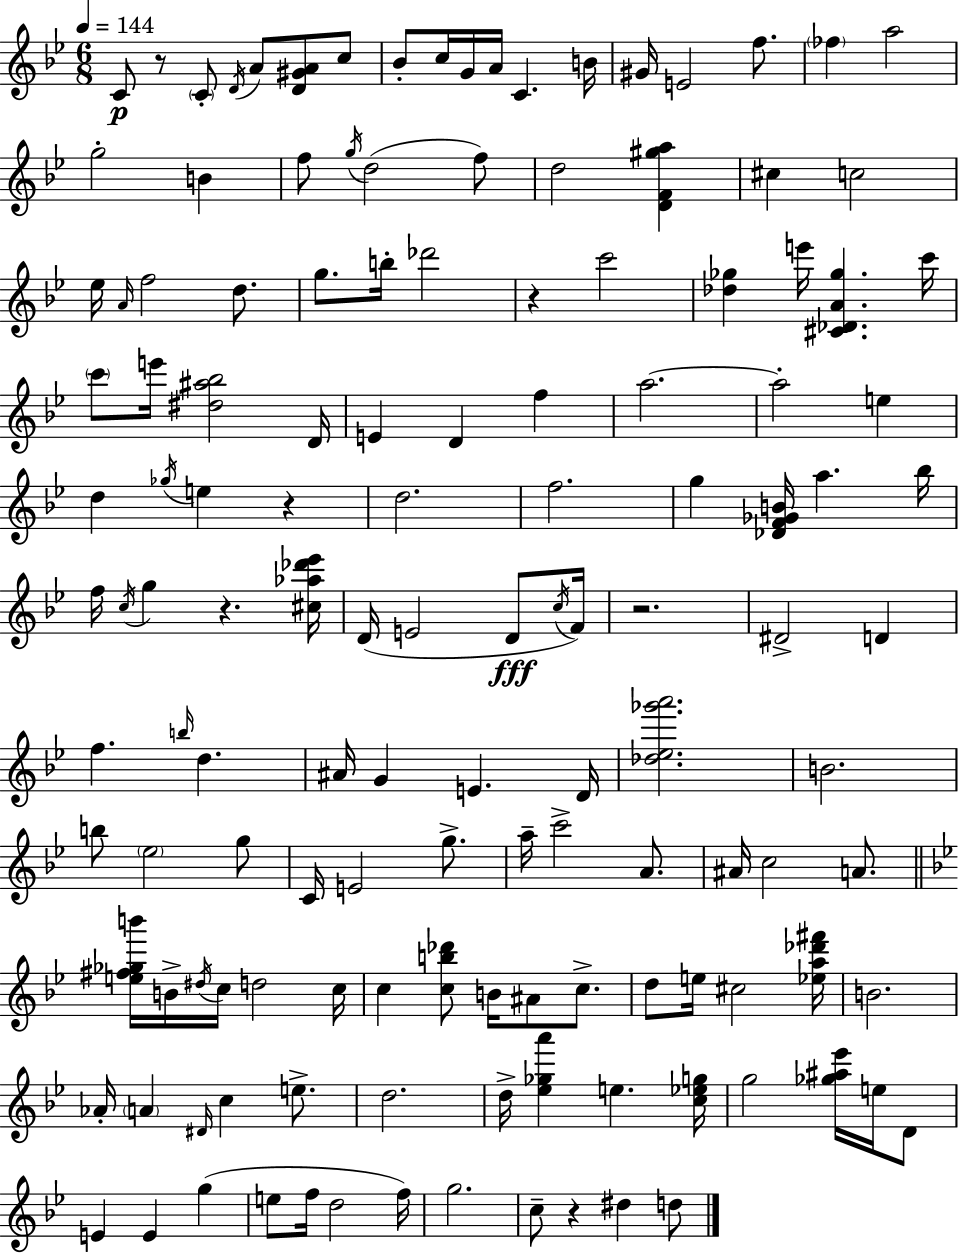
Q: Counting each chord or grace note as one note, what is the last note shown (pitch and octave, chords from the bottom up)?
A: D5